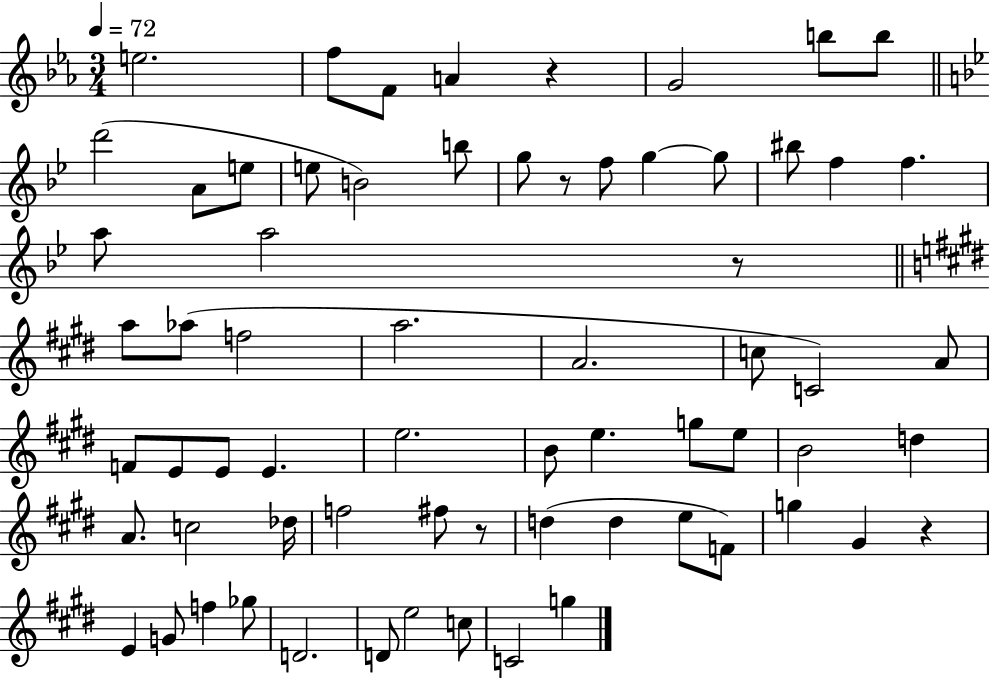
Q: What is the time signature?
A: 3/4